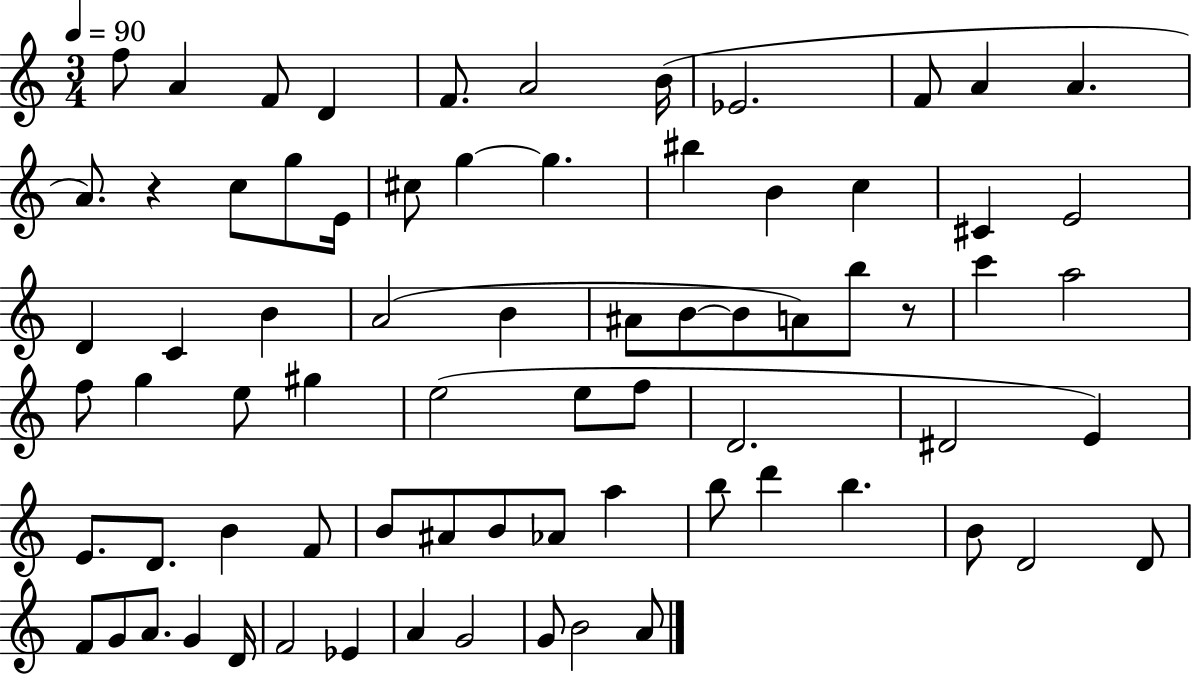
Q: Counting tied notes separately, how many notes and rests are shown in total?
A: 74